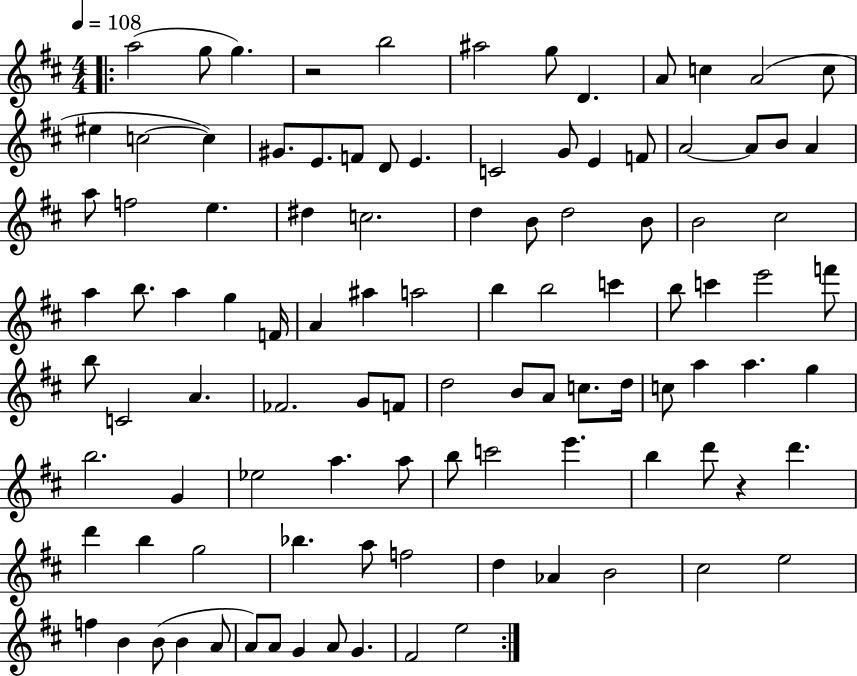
A5/h G5/e G5/q. R/h B5/h A#5/h G5/e D4/q. A4/e C5/q A4/h C5/e E#5/q C5/h C5/q G#4/e. E4/e. F4/e D4/e E4/q. C4/h G4/e E4/q F4/e A4/h A4/e B4/e A4/q A5/e F5/h E5/q. D#5/q C5/h. D5/q B4/e D5/h B4/e B4/h C#5/h A5/q B5/e. A5/q G5/q F4/s A4/q A#5/q A5/h B5/q B5/h C6/q B5/e C6/q E6/h F6/e B5/e C4/h A4/q. Fb4/h. G4/e F4/e D5/h B4/e A4/e C5/e. D5/s C5/e A5/q A5/q. G5/q B5/h. G4/q Eb5/h A5/q. A5/e B5/e C6/h E6/q. B5/q D6/e R/q D6/q. D6/q B5/q G5/h Bb5/q. A5/e F5/h D5/q Ab4/q B4/h C#5/h E5/h F5/q B4/q B4/e B4/q A4/e A4/e A4/e G4/q A4/e G4/q. F#4/h E5/h